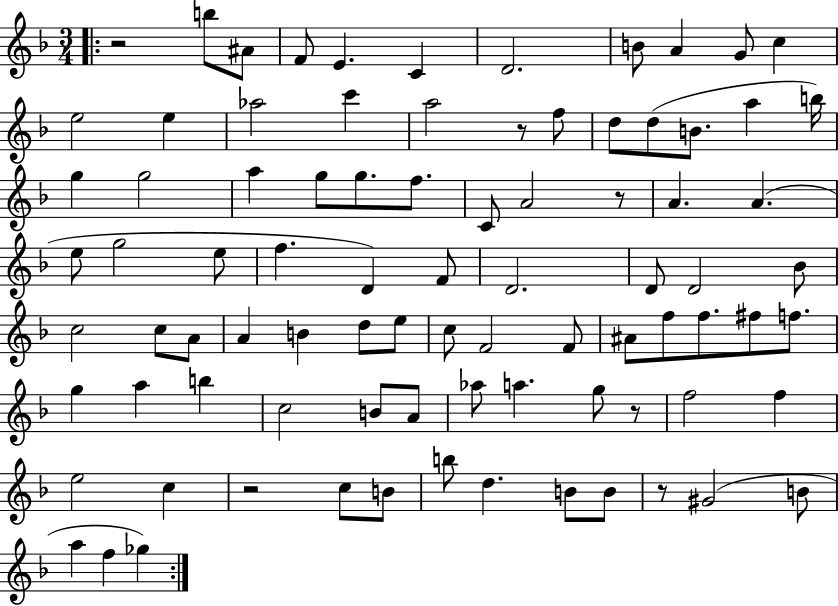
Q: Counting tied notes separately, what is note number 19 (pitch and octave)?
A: B4